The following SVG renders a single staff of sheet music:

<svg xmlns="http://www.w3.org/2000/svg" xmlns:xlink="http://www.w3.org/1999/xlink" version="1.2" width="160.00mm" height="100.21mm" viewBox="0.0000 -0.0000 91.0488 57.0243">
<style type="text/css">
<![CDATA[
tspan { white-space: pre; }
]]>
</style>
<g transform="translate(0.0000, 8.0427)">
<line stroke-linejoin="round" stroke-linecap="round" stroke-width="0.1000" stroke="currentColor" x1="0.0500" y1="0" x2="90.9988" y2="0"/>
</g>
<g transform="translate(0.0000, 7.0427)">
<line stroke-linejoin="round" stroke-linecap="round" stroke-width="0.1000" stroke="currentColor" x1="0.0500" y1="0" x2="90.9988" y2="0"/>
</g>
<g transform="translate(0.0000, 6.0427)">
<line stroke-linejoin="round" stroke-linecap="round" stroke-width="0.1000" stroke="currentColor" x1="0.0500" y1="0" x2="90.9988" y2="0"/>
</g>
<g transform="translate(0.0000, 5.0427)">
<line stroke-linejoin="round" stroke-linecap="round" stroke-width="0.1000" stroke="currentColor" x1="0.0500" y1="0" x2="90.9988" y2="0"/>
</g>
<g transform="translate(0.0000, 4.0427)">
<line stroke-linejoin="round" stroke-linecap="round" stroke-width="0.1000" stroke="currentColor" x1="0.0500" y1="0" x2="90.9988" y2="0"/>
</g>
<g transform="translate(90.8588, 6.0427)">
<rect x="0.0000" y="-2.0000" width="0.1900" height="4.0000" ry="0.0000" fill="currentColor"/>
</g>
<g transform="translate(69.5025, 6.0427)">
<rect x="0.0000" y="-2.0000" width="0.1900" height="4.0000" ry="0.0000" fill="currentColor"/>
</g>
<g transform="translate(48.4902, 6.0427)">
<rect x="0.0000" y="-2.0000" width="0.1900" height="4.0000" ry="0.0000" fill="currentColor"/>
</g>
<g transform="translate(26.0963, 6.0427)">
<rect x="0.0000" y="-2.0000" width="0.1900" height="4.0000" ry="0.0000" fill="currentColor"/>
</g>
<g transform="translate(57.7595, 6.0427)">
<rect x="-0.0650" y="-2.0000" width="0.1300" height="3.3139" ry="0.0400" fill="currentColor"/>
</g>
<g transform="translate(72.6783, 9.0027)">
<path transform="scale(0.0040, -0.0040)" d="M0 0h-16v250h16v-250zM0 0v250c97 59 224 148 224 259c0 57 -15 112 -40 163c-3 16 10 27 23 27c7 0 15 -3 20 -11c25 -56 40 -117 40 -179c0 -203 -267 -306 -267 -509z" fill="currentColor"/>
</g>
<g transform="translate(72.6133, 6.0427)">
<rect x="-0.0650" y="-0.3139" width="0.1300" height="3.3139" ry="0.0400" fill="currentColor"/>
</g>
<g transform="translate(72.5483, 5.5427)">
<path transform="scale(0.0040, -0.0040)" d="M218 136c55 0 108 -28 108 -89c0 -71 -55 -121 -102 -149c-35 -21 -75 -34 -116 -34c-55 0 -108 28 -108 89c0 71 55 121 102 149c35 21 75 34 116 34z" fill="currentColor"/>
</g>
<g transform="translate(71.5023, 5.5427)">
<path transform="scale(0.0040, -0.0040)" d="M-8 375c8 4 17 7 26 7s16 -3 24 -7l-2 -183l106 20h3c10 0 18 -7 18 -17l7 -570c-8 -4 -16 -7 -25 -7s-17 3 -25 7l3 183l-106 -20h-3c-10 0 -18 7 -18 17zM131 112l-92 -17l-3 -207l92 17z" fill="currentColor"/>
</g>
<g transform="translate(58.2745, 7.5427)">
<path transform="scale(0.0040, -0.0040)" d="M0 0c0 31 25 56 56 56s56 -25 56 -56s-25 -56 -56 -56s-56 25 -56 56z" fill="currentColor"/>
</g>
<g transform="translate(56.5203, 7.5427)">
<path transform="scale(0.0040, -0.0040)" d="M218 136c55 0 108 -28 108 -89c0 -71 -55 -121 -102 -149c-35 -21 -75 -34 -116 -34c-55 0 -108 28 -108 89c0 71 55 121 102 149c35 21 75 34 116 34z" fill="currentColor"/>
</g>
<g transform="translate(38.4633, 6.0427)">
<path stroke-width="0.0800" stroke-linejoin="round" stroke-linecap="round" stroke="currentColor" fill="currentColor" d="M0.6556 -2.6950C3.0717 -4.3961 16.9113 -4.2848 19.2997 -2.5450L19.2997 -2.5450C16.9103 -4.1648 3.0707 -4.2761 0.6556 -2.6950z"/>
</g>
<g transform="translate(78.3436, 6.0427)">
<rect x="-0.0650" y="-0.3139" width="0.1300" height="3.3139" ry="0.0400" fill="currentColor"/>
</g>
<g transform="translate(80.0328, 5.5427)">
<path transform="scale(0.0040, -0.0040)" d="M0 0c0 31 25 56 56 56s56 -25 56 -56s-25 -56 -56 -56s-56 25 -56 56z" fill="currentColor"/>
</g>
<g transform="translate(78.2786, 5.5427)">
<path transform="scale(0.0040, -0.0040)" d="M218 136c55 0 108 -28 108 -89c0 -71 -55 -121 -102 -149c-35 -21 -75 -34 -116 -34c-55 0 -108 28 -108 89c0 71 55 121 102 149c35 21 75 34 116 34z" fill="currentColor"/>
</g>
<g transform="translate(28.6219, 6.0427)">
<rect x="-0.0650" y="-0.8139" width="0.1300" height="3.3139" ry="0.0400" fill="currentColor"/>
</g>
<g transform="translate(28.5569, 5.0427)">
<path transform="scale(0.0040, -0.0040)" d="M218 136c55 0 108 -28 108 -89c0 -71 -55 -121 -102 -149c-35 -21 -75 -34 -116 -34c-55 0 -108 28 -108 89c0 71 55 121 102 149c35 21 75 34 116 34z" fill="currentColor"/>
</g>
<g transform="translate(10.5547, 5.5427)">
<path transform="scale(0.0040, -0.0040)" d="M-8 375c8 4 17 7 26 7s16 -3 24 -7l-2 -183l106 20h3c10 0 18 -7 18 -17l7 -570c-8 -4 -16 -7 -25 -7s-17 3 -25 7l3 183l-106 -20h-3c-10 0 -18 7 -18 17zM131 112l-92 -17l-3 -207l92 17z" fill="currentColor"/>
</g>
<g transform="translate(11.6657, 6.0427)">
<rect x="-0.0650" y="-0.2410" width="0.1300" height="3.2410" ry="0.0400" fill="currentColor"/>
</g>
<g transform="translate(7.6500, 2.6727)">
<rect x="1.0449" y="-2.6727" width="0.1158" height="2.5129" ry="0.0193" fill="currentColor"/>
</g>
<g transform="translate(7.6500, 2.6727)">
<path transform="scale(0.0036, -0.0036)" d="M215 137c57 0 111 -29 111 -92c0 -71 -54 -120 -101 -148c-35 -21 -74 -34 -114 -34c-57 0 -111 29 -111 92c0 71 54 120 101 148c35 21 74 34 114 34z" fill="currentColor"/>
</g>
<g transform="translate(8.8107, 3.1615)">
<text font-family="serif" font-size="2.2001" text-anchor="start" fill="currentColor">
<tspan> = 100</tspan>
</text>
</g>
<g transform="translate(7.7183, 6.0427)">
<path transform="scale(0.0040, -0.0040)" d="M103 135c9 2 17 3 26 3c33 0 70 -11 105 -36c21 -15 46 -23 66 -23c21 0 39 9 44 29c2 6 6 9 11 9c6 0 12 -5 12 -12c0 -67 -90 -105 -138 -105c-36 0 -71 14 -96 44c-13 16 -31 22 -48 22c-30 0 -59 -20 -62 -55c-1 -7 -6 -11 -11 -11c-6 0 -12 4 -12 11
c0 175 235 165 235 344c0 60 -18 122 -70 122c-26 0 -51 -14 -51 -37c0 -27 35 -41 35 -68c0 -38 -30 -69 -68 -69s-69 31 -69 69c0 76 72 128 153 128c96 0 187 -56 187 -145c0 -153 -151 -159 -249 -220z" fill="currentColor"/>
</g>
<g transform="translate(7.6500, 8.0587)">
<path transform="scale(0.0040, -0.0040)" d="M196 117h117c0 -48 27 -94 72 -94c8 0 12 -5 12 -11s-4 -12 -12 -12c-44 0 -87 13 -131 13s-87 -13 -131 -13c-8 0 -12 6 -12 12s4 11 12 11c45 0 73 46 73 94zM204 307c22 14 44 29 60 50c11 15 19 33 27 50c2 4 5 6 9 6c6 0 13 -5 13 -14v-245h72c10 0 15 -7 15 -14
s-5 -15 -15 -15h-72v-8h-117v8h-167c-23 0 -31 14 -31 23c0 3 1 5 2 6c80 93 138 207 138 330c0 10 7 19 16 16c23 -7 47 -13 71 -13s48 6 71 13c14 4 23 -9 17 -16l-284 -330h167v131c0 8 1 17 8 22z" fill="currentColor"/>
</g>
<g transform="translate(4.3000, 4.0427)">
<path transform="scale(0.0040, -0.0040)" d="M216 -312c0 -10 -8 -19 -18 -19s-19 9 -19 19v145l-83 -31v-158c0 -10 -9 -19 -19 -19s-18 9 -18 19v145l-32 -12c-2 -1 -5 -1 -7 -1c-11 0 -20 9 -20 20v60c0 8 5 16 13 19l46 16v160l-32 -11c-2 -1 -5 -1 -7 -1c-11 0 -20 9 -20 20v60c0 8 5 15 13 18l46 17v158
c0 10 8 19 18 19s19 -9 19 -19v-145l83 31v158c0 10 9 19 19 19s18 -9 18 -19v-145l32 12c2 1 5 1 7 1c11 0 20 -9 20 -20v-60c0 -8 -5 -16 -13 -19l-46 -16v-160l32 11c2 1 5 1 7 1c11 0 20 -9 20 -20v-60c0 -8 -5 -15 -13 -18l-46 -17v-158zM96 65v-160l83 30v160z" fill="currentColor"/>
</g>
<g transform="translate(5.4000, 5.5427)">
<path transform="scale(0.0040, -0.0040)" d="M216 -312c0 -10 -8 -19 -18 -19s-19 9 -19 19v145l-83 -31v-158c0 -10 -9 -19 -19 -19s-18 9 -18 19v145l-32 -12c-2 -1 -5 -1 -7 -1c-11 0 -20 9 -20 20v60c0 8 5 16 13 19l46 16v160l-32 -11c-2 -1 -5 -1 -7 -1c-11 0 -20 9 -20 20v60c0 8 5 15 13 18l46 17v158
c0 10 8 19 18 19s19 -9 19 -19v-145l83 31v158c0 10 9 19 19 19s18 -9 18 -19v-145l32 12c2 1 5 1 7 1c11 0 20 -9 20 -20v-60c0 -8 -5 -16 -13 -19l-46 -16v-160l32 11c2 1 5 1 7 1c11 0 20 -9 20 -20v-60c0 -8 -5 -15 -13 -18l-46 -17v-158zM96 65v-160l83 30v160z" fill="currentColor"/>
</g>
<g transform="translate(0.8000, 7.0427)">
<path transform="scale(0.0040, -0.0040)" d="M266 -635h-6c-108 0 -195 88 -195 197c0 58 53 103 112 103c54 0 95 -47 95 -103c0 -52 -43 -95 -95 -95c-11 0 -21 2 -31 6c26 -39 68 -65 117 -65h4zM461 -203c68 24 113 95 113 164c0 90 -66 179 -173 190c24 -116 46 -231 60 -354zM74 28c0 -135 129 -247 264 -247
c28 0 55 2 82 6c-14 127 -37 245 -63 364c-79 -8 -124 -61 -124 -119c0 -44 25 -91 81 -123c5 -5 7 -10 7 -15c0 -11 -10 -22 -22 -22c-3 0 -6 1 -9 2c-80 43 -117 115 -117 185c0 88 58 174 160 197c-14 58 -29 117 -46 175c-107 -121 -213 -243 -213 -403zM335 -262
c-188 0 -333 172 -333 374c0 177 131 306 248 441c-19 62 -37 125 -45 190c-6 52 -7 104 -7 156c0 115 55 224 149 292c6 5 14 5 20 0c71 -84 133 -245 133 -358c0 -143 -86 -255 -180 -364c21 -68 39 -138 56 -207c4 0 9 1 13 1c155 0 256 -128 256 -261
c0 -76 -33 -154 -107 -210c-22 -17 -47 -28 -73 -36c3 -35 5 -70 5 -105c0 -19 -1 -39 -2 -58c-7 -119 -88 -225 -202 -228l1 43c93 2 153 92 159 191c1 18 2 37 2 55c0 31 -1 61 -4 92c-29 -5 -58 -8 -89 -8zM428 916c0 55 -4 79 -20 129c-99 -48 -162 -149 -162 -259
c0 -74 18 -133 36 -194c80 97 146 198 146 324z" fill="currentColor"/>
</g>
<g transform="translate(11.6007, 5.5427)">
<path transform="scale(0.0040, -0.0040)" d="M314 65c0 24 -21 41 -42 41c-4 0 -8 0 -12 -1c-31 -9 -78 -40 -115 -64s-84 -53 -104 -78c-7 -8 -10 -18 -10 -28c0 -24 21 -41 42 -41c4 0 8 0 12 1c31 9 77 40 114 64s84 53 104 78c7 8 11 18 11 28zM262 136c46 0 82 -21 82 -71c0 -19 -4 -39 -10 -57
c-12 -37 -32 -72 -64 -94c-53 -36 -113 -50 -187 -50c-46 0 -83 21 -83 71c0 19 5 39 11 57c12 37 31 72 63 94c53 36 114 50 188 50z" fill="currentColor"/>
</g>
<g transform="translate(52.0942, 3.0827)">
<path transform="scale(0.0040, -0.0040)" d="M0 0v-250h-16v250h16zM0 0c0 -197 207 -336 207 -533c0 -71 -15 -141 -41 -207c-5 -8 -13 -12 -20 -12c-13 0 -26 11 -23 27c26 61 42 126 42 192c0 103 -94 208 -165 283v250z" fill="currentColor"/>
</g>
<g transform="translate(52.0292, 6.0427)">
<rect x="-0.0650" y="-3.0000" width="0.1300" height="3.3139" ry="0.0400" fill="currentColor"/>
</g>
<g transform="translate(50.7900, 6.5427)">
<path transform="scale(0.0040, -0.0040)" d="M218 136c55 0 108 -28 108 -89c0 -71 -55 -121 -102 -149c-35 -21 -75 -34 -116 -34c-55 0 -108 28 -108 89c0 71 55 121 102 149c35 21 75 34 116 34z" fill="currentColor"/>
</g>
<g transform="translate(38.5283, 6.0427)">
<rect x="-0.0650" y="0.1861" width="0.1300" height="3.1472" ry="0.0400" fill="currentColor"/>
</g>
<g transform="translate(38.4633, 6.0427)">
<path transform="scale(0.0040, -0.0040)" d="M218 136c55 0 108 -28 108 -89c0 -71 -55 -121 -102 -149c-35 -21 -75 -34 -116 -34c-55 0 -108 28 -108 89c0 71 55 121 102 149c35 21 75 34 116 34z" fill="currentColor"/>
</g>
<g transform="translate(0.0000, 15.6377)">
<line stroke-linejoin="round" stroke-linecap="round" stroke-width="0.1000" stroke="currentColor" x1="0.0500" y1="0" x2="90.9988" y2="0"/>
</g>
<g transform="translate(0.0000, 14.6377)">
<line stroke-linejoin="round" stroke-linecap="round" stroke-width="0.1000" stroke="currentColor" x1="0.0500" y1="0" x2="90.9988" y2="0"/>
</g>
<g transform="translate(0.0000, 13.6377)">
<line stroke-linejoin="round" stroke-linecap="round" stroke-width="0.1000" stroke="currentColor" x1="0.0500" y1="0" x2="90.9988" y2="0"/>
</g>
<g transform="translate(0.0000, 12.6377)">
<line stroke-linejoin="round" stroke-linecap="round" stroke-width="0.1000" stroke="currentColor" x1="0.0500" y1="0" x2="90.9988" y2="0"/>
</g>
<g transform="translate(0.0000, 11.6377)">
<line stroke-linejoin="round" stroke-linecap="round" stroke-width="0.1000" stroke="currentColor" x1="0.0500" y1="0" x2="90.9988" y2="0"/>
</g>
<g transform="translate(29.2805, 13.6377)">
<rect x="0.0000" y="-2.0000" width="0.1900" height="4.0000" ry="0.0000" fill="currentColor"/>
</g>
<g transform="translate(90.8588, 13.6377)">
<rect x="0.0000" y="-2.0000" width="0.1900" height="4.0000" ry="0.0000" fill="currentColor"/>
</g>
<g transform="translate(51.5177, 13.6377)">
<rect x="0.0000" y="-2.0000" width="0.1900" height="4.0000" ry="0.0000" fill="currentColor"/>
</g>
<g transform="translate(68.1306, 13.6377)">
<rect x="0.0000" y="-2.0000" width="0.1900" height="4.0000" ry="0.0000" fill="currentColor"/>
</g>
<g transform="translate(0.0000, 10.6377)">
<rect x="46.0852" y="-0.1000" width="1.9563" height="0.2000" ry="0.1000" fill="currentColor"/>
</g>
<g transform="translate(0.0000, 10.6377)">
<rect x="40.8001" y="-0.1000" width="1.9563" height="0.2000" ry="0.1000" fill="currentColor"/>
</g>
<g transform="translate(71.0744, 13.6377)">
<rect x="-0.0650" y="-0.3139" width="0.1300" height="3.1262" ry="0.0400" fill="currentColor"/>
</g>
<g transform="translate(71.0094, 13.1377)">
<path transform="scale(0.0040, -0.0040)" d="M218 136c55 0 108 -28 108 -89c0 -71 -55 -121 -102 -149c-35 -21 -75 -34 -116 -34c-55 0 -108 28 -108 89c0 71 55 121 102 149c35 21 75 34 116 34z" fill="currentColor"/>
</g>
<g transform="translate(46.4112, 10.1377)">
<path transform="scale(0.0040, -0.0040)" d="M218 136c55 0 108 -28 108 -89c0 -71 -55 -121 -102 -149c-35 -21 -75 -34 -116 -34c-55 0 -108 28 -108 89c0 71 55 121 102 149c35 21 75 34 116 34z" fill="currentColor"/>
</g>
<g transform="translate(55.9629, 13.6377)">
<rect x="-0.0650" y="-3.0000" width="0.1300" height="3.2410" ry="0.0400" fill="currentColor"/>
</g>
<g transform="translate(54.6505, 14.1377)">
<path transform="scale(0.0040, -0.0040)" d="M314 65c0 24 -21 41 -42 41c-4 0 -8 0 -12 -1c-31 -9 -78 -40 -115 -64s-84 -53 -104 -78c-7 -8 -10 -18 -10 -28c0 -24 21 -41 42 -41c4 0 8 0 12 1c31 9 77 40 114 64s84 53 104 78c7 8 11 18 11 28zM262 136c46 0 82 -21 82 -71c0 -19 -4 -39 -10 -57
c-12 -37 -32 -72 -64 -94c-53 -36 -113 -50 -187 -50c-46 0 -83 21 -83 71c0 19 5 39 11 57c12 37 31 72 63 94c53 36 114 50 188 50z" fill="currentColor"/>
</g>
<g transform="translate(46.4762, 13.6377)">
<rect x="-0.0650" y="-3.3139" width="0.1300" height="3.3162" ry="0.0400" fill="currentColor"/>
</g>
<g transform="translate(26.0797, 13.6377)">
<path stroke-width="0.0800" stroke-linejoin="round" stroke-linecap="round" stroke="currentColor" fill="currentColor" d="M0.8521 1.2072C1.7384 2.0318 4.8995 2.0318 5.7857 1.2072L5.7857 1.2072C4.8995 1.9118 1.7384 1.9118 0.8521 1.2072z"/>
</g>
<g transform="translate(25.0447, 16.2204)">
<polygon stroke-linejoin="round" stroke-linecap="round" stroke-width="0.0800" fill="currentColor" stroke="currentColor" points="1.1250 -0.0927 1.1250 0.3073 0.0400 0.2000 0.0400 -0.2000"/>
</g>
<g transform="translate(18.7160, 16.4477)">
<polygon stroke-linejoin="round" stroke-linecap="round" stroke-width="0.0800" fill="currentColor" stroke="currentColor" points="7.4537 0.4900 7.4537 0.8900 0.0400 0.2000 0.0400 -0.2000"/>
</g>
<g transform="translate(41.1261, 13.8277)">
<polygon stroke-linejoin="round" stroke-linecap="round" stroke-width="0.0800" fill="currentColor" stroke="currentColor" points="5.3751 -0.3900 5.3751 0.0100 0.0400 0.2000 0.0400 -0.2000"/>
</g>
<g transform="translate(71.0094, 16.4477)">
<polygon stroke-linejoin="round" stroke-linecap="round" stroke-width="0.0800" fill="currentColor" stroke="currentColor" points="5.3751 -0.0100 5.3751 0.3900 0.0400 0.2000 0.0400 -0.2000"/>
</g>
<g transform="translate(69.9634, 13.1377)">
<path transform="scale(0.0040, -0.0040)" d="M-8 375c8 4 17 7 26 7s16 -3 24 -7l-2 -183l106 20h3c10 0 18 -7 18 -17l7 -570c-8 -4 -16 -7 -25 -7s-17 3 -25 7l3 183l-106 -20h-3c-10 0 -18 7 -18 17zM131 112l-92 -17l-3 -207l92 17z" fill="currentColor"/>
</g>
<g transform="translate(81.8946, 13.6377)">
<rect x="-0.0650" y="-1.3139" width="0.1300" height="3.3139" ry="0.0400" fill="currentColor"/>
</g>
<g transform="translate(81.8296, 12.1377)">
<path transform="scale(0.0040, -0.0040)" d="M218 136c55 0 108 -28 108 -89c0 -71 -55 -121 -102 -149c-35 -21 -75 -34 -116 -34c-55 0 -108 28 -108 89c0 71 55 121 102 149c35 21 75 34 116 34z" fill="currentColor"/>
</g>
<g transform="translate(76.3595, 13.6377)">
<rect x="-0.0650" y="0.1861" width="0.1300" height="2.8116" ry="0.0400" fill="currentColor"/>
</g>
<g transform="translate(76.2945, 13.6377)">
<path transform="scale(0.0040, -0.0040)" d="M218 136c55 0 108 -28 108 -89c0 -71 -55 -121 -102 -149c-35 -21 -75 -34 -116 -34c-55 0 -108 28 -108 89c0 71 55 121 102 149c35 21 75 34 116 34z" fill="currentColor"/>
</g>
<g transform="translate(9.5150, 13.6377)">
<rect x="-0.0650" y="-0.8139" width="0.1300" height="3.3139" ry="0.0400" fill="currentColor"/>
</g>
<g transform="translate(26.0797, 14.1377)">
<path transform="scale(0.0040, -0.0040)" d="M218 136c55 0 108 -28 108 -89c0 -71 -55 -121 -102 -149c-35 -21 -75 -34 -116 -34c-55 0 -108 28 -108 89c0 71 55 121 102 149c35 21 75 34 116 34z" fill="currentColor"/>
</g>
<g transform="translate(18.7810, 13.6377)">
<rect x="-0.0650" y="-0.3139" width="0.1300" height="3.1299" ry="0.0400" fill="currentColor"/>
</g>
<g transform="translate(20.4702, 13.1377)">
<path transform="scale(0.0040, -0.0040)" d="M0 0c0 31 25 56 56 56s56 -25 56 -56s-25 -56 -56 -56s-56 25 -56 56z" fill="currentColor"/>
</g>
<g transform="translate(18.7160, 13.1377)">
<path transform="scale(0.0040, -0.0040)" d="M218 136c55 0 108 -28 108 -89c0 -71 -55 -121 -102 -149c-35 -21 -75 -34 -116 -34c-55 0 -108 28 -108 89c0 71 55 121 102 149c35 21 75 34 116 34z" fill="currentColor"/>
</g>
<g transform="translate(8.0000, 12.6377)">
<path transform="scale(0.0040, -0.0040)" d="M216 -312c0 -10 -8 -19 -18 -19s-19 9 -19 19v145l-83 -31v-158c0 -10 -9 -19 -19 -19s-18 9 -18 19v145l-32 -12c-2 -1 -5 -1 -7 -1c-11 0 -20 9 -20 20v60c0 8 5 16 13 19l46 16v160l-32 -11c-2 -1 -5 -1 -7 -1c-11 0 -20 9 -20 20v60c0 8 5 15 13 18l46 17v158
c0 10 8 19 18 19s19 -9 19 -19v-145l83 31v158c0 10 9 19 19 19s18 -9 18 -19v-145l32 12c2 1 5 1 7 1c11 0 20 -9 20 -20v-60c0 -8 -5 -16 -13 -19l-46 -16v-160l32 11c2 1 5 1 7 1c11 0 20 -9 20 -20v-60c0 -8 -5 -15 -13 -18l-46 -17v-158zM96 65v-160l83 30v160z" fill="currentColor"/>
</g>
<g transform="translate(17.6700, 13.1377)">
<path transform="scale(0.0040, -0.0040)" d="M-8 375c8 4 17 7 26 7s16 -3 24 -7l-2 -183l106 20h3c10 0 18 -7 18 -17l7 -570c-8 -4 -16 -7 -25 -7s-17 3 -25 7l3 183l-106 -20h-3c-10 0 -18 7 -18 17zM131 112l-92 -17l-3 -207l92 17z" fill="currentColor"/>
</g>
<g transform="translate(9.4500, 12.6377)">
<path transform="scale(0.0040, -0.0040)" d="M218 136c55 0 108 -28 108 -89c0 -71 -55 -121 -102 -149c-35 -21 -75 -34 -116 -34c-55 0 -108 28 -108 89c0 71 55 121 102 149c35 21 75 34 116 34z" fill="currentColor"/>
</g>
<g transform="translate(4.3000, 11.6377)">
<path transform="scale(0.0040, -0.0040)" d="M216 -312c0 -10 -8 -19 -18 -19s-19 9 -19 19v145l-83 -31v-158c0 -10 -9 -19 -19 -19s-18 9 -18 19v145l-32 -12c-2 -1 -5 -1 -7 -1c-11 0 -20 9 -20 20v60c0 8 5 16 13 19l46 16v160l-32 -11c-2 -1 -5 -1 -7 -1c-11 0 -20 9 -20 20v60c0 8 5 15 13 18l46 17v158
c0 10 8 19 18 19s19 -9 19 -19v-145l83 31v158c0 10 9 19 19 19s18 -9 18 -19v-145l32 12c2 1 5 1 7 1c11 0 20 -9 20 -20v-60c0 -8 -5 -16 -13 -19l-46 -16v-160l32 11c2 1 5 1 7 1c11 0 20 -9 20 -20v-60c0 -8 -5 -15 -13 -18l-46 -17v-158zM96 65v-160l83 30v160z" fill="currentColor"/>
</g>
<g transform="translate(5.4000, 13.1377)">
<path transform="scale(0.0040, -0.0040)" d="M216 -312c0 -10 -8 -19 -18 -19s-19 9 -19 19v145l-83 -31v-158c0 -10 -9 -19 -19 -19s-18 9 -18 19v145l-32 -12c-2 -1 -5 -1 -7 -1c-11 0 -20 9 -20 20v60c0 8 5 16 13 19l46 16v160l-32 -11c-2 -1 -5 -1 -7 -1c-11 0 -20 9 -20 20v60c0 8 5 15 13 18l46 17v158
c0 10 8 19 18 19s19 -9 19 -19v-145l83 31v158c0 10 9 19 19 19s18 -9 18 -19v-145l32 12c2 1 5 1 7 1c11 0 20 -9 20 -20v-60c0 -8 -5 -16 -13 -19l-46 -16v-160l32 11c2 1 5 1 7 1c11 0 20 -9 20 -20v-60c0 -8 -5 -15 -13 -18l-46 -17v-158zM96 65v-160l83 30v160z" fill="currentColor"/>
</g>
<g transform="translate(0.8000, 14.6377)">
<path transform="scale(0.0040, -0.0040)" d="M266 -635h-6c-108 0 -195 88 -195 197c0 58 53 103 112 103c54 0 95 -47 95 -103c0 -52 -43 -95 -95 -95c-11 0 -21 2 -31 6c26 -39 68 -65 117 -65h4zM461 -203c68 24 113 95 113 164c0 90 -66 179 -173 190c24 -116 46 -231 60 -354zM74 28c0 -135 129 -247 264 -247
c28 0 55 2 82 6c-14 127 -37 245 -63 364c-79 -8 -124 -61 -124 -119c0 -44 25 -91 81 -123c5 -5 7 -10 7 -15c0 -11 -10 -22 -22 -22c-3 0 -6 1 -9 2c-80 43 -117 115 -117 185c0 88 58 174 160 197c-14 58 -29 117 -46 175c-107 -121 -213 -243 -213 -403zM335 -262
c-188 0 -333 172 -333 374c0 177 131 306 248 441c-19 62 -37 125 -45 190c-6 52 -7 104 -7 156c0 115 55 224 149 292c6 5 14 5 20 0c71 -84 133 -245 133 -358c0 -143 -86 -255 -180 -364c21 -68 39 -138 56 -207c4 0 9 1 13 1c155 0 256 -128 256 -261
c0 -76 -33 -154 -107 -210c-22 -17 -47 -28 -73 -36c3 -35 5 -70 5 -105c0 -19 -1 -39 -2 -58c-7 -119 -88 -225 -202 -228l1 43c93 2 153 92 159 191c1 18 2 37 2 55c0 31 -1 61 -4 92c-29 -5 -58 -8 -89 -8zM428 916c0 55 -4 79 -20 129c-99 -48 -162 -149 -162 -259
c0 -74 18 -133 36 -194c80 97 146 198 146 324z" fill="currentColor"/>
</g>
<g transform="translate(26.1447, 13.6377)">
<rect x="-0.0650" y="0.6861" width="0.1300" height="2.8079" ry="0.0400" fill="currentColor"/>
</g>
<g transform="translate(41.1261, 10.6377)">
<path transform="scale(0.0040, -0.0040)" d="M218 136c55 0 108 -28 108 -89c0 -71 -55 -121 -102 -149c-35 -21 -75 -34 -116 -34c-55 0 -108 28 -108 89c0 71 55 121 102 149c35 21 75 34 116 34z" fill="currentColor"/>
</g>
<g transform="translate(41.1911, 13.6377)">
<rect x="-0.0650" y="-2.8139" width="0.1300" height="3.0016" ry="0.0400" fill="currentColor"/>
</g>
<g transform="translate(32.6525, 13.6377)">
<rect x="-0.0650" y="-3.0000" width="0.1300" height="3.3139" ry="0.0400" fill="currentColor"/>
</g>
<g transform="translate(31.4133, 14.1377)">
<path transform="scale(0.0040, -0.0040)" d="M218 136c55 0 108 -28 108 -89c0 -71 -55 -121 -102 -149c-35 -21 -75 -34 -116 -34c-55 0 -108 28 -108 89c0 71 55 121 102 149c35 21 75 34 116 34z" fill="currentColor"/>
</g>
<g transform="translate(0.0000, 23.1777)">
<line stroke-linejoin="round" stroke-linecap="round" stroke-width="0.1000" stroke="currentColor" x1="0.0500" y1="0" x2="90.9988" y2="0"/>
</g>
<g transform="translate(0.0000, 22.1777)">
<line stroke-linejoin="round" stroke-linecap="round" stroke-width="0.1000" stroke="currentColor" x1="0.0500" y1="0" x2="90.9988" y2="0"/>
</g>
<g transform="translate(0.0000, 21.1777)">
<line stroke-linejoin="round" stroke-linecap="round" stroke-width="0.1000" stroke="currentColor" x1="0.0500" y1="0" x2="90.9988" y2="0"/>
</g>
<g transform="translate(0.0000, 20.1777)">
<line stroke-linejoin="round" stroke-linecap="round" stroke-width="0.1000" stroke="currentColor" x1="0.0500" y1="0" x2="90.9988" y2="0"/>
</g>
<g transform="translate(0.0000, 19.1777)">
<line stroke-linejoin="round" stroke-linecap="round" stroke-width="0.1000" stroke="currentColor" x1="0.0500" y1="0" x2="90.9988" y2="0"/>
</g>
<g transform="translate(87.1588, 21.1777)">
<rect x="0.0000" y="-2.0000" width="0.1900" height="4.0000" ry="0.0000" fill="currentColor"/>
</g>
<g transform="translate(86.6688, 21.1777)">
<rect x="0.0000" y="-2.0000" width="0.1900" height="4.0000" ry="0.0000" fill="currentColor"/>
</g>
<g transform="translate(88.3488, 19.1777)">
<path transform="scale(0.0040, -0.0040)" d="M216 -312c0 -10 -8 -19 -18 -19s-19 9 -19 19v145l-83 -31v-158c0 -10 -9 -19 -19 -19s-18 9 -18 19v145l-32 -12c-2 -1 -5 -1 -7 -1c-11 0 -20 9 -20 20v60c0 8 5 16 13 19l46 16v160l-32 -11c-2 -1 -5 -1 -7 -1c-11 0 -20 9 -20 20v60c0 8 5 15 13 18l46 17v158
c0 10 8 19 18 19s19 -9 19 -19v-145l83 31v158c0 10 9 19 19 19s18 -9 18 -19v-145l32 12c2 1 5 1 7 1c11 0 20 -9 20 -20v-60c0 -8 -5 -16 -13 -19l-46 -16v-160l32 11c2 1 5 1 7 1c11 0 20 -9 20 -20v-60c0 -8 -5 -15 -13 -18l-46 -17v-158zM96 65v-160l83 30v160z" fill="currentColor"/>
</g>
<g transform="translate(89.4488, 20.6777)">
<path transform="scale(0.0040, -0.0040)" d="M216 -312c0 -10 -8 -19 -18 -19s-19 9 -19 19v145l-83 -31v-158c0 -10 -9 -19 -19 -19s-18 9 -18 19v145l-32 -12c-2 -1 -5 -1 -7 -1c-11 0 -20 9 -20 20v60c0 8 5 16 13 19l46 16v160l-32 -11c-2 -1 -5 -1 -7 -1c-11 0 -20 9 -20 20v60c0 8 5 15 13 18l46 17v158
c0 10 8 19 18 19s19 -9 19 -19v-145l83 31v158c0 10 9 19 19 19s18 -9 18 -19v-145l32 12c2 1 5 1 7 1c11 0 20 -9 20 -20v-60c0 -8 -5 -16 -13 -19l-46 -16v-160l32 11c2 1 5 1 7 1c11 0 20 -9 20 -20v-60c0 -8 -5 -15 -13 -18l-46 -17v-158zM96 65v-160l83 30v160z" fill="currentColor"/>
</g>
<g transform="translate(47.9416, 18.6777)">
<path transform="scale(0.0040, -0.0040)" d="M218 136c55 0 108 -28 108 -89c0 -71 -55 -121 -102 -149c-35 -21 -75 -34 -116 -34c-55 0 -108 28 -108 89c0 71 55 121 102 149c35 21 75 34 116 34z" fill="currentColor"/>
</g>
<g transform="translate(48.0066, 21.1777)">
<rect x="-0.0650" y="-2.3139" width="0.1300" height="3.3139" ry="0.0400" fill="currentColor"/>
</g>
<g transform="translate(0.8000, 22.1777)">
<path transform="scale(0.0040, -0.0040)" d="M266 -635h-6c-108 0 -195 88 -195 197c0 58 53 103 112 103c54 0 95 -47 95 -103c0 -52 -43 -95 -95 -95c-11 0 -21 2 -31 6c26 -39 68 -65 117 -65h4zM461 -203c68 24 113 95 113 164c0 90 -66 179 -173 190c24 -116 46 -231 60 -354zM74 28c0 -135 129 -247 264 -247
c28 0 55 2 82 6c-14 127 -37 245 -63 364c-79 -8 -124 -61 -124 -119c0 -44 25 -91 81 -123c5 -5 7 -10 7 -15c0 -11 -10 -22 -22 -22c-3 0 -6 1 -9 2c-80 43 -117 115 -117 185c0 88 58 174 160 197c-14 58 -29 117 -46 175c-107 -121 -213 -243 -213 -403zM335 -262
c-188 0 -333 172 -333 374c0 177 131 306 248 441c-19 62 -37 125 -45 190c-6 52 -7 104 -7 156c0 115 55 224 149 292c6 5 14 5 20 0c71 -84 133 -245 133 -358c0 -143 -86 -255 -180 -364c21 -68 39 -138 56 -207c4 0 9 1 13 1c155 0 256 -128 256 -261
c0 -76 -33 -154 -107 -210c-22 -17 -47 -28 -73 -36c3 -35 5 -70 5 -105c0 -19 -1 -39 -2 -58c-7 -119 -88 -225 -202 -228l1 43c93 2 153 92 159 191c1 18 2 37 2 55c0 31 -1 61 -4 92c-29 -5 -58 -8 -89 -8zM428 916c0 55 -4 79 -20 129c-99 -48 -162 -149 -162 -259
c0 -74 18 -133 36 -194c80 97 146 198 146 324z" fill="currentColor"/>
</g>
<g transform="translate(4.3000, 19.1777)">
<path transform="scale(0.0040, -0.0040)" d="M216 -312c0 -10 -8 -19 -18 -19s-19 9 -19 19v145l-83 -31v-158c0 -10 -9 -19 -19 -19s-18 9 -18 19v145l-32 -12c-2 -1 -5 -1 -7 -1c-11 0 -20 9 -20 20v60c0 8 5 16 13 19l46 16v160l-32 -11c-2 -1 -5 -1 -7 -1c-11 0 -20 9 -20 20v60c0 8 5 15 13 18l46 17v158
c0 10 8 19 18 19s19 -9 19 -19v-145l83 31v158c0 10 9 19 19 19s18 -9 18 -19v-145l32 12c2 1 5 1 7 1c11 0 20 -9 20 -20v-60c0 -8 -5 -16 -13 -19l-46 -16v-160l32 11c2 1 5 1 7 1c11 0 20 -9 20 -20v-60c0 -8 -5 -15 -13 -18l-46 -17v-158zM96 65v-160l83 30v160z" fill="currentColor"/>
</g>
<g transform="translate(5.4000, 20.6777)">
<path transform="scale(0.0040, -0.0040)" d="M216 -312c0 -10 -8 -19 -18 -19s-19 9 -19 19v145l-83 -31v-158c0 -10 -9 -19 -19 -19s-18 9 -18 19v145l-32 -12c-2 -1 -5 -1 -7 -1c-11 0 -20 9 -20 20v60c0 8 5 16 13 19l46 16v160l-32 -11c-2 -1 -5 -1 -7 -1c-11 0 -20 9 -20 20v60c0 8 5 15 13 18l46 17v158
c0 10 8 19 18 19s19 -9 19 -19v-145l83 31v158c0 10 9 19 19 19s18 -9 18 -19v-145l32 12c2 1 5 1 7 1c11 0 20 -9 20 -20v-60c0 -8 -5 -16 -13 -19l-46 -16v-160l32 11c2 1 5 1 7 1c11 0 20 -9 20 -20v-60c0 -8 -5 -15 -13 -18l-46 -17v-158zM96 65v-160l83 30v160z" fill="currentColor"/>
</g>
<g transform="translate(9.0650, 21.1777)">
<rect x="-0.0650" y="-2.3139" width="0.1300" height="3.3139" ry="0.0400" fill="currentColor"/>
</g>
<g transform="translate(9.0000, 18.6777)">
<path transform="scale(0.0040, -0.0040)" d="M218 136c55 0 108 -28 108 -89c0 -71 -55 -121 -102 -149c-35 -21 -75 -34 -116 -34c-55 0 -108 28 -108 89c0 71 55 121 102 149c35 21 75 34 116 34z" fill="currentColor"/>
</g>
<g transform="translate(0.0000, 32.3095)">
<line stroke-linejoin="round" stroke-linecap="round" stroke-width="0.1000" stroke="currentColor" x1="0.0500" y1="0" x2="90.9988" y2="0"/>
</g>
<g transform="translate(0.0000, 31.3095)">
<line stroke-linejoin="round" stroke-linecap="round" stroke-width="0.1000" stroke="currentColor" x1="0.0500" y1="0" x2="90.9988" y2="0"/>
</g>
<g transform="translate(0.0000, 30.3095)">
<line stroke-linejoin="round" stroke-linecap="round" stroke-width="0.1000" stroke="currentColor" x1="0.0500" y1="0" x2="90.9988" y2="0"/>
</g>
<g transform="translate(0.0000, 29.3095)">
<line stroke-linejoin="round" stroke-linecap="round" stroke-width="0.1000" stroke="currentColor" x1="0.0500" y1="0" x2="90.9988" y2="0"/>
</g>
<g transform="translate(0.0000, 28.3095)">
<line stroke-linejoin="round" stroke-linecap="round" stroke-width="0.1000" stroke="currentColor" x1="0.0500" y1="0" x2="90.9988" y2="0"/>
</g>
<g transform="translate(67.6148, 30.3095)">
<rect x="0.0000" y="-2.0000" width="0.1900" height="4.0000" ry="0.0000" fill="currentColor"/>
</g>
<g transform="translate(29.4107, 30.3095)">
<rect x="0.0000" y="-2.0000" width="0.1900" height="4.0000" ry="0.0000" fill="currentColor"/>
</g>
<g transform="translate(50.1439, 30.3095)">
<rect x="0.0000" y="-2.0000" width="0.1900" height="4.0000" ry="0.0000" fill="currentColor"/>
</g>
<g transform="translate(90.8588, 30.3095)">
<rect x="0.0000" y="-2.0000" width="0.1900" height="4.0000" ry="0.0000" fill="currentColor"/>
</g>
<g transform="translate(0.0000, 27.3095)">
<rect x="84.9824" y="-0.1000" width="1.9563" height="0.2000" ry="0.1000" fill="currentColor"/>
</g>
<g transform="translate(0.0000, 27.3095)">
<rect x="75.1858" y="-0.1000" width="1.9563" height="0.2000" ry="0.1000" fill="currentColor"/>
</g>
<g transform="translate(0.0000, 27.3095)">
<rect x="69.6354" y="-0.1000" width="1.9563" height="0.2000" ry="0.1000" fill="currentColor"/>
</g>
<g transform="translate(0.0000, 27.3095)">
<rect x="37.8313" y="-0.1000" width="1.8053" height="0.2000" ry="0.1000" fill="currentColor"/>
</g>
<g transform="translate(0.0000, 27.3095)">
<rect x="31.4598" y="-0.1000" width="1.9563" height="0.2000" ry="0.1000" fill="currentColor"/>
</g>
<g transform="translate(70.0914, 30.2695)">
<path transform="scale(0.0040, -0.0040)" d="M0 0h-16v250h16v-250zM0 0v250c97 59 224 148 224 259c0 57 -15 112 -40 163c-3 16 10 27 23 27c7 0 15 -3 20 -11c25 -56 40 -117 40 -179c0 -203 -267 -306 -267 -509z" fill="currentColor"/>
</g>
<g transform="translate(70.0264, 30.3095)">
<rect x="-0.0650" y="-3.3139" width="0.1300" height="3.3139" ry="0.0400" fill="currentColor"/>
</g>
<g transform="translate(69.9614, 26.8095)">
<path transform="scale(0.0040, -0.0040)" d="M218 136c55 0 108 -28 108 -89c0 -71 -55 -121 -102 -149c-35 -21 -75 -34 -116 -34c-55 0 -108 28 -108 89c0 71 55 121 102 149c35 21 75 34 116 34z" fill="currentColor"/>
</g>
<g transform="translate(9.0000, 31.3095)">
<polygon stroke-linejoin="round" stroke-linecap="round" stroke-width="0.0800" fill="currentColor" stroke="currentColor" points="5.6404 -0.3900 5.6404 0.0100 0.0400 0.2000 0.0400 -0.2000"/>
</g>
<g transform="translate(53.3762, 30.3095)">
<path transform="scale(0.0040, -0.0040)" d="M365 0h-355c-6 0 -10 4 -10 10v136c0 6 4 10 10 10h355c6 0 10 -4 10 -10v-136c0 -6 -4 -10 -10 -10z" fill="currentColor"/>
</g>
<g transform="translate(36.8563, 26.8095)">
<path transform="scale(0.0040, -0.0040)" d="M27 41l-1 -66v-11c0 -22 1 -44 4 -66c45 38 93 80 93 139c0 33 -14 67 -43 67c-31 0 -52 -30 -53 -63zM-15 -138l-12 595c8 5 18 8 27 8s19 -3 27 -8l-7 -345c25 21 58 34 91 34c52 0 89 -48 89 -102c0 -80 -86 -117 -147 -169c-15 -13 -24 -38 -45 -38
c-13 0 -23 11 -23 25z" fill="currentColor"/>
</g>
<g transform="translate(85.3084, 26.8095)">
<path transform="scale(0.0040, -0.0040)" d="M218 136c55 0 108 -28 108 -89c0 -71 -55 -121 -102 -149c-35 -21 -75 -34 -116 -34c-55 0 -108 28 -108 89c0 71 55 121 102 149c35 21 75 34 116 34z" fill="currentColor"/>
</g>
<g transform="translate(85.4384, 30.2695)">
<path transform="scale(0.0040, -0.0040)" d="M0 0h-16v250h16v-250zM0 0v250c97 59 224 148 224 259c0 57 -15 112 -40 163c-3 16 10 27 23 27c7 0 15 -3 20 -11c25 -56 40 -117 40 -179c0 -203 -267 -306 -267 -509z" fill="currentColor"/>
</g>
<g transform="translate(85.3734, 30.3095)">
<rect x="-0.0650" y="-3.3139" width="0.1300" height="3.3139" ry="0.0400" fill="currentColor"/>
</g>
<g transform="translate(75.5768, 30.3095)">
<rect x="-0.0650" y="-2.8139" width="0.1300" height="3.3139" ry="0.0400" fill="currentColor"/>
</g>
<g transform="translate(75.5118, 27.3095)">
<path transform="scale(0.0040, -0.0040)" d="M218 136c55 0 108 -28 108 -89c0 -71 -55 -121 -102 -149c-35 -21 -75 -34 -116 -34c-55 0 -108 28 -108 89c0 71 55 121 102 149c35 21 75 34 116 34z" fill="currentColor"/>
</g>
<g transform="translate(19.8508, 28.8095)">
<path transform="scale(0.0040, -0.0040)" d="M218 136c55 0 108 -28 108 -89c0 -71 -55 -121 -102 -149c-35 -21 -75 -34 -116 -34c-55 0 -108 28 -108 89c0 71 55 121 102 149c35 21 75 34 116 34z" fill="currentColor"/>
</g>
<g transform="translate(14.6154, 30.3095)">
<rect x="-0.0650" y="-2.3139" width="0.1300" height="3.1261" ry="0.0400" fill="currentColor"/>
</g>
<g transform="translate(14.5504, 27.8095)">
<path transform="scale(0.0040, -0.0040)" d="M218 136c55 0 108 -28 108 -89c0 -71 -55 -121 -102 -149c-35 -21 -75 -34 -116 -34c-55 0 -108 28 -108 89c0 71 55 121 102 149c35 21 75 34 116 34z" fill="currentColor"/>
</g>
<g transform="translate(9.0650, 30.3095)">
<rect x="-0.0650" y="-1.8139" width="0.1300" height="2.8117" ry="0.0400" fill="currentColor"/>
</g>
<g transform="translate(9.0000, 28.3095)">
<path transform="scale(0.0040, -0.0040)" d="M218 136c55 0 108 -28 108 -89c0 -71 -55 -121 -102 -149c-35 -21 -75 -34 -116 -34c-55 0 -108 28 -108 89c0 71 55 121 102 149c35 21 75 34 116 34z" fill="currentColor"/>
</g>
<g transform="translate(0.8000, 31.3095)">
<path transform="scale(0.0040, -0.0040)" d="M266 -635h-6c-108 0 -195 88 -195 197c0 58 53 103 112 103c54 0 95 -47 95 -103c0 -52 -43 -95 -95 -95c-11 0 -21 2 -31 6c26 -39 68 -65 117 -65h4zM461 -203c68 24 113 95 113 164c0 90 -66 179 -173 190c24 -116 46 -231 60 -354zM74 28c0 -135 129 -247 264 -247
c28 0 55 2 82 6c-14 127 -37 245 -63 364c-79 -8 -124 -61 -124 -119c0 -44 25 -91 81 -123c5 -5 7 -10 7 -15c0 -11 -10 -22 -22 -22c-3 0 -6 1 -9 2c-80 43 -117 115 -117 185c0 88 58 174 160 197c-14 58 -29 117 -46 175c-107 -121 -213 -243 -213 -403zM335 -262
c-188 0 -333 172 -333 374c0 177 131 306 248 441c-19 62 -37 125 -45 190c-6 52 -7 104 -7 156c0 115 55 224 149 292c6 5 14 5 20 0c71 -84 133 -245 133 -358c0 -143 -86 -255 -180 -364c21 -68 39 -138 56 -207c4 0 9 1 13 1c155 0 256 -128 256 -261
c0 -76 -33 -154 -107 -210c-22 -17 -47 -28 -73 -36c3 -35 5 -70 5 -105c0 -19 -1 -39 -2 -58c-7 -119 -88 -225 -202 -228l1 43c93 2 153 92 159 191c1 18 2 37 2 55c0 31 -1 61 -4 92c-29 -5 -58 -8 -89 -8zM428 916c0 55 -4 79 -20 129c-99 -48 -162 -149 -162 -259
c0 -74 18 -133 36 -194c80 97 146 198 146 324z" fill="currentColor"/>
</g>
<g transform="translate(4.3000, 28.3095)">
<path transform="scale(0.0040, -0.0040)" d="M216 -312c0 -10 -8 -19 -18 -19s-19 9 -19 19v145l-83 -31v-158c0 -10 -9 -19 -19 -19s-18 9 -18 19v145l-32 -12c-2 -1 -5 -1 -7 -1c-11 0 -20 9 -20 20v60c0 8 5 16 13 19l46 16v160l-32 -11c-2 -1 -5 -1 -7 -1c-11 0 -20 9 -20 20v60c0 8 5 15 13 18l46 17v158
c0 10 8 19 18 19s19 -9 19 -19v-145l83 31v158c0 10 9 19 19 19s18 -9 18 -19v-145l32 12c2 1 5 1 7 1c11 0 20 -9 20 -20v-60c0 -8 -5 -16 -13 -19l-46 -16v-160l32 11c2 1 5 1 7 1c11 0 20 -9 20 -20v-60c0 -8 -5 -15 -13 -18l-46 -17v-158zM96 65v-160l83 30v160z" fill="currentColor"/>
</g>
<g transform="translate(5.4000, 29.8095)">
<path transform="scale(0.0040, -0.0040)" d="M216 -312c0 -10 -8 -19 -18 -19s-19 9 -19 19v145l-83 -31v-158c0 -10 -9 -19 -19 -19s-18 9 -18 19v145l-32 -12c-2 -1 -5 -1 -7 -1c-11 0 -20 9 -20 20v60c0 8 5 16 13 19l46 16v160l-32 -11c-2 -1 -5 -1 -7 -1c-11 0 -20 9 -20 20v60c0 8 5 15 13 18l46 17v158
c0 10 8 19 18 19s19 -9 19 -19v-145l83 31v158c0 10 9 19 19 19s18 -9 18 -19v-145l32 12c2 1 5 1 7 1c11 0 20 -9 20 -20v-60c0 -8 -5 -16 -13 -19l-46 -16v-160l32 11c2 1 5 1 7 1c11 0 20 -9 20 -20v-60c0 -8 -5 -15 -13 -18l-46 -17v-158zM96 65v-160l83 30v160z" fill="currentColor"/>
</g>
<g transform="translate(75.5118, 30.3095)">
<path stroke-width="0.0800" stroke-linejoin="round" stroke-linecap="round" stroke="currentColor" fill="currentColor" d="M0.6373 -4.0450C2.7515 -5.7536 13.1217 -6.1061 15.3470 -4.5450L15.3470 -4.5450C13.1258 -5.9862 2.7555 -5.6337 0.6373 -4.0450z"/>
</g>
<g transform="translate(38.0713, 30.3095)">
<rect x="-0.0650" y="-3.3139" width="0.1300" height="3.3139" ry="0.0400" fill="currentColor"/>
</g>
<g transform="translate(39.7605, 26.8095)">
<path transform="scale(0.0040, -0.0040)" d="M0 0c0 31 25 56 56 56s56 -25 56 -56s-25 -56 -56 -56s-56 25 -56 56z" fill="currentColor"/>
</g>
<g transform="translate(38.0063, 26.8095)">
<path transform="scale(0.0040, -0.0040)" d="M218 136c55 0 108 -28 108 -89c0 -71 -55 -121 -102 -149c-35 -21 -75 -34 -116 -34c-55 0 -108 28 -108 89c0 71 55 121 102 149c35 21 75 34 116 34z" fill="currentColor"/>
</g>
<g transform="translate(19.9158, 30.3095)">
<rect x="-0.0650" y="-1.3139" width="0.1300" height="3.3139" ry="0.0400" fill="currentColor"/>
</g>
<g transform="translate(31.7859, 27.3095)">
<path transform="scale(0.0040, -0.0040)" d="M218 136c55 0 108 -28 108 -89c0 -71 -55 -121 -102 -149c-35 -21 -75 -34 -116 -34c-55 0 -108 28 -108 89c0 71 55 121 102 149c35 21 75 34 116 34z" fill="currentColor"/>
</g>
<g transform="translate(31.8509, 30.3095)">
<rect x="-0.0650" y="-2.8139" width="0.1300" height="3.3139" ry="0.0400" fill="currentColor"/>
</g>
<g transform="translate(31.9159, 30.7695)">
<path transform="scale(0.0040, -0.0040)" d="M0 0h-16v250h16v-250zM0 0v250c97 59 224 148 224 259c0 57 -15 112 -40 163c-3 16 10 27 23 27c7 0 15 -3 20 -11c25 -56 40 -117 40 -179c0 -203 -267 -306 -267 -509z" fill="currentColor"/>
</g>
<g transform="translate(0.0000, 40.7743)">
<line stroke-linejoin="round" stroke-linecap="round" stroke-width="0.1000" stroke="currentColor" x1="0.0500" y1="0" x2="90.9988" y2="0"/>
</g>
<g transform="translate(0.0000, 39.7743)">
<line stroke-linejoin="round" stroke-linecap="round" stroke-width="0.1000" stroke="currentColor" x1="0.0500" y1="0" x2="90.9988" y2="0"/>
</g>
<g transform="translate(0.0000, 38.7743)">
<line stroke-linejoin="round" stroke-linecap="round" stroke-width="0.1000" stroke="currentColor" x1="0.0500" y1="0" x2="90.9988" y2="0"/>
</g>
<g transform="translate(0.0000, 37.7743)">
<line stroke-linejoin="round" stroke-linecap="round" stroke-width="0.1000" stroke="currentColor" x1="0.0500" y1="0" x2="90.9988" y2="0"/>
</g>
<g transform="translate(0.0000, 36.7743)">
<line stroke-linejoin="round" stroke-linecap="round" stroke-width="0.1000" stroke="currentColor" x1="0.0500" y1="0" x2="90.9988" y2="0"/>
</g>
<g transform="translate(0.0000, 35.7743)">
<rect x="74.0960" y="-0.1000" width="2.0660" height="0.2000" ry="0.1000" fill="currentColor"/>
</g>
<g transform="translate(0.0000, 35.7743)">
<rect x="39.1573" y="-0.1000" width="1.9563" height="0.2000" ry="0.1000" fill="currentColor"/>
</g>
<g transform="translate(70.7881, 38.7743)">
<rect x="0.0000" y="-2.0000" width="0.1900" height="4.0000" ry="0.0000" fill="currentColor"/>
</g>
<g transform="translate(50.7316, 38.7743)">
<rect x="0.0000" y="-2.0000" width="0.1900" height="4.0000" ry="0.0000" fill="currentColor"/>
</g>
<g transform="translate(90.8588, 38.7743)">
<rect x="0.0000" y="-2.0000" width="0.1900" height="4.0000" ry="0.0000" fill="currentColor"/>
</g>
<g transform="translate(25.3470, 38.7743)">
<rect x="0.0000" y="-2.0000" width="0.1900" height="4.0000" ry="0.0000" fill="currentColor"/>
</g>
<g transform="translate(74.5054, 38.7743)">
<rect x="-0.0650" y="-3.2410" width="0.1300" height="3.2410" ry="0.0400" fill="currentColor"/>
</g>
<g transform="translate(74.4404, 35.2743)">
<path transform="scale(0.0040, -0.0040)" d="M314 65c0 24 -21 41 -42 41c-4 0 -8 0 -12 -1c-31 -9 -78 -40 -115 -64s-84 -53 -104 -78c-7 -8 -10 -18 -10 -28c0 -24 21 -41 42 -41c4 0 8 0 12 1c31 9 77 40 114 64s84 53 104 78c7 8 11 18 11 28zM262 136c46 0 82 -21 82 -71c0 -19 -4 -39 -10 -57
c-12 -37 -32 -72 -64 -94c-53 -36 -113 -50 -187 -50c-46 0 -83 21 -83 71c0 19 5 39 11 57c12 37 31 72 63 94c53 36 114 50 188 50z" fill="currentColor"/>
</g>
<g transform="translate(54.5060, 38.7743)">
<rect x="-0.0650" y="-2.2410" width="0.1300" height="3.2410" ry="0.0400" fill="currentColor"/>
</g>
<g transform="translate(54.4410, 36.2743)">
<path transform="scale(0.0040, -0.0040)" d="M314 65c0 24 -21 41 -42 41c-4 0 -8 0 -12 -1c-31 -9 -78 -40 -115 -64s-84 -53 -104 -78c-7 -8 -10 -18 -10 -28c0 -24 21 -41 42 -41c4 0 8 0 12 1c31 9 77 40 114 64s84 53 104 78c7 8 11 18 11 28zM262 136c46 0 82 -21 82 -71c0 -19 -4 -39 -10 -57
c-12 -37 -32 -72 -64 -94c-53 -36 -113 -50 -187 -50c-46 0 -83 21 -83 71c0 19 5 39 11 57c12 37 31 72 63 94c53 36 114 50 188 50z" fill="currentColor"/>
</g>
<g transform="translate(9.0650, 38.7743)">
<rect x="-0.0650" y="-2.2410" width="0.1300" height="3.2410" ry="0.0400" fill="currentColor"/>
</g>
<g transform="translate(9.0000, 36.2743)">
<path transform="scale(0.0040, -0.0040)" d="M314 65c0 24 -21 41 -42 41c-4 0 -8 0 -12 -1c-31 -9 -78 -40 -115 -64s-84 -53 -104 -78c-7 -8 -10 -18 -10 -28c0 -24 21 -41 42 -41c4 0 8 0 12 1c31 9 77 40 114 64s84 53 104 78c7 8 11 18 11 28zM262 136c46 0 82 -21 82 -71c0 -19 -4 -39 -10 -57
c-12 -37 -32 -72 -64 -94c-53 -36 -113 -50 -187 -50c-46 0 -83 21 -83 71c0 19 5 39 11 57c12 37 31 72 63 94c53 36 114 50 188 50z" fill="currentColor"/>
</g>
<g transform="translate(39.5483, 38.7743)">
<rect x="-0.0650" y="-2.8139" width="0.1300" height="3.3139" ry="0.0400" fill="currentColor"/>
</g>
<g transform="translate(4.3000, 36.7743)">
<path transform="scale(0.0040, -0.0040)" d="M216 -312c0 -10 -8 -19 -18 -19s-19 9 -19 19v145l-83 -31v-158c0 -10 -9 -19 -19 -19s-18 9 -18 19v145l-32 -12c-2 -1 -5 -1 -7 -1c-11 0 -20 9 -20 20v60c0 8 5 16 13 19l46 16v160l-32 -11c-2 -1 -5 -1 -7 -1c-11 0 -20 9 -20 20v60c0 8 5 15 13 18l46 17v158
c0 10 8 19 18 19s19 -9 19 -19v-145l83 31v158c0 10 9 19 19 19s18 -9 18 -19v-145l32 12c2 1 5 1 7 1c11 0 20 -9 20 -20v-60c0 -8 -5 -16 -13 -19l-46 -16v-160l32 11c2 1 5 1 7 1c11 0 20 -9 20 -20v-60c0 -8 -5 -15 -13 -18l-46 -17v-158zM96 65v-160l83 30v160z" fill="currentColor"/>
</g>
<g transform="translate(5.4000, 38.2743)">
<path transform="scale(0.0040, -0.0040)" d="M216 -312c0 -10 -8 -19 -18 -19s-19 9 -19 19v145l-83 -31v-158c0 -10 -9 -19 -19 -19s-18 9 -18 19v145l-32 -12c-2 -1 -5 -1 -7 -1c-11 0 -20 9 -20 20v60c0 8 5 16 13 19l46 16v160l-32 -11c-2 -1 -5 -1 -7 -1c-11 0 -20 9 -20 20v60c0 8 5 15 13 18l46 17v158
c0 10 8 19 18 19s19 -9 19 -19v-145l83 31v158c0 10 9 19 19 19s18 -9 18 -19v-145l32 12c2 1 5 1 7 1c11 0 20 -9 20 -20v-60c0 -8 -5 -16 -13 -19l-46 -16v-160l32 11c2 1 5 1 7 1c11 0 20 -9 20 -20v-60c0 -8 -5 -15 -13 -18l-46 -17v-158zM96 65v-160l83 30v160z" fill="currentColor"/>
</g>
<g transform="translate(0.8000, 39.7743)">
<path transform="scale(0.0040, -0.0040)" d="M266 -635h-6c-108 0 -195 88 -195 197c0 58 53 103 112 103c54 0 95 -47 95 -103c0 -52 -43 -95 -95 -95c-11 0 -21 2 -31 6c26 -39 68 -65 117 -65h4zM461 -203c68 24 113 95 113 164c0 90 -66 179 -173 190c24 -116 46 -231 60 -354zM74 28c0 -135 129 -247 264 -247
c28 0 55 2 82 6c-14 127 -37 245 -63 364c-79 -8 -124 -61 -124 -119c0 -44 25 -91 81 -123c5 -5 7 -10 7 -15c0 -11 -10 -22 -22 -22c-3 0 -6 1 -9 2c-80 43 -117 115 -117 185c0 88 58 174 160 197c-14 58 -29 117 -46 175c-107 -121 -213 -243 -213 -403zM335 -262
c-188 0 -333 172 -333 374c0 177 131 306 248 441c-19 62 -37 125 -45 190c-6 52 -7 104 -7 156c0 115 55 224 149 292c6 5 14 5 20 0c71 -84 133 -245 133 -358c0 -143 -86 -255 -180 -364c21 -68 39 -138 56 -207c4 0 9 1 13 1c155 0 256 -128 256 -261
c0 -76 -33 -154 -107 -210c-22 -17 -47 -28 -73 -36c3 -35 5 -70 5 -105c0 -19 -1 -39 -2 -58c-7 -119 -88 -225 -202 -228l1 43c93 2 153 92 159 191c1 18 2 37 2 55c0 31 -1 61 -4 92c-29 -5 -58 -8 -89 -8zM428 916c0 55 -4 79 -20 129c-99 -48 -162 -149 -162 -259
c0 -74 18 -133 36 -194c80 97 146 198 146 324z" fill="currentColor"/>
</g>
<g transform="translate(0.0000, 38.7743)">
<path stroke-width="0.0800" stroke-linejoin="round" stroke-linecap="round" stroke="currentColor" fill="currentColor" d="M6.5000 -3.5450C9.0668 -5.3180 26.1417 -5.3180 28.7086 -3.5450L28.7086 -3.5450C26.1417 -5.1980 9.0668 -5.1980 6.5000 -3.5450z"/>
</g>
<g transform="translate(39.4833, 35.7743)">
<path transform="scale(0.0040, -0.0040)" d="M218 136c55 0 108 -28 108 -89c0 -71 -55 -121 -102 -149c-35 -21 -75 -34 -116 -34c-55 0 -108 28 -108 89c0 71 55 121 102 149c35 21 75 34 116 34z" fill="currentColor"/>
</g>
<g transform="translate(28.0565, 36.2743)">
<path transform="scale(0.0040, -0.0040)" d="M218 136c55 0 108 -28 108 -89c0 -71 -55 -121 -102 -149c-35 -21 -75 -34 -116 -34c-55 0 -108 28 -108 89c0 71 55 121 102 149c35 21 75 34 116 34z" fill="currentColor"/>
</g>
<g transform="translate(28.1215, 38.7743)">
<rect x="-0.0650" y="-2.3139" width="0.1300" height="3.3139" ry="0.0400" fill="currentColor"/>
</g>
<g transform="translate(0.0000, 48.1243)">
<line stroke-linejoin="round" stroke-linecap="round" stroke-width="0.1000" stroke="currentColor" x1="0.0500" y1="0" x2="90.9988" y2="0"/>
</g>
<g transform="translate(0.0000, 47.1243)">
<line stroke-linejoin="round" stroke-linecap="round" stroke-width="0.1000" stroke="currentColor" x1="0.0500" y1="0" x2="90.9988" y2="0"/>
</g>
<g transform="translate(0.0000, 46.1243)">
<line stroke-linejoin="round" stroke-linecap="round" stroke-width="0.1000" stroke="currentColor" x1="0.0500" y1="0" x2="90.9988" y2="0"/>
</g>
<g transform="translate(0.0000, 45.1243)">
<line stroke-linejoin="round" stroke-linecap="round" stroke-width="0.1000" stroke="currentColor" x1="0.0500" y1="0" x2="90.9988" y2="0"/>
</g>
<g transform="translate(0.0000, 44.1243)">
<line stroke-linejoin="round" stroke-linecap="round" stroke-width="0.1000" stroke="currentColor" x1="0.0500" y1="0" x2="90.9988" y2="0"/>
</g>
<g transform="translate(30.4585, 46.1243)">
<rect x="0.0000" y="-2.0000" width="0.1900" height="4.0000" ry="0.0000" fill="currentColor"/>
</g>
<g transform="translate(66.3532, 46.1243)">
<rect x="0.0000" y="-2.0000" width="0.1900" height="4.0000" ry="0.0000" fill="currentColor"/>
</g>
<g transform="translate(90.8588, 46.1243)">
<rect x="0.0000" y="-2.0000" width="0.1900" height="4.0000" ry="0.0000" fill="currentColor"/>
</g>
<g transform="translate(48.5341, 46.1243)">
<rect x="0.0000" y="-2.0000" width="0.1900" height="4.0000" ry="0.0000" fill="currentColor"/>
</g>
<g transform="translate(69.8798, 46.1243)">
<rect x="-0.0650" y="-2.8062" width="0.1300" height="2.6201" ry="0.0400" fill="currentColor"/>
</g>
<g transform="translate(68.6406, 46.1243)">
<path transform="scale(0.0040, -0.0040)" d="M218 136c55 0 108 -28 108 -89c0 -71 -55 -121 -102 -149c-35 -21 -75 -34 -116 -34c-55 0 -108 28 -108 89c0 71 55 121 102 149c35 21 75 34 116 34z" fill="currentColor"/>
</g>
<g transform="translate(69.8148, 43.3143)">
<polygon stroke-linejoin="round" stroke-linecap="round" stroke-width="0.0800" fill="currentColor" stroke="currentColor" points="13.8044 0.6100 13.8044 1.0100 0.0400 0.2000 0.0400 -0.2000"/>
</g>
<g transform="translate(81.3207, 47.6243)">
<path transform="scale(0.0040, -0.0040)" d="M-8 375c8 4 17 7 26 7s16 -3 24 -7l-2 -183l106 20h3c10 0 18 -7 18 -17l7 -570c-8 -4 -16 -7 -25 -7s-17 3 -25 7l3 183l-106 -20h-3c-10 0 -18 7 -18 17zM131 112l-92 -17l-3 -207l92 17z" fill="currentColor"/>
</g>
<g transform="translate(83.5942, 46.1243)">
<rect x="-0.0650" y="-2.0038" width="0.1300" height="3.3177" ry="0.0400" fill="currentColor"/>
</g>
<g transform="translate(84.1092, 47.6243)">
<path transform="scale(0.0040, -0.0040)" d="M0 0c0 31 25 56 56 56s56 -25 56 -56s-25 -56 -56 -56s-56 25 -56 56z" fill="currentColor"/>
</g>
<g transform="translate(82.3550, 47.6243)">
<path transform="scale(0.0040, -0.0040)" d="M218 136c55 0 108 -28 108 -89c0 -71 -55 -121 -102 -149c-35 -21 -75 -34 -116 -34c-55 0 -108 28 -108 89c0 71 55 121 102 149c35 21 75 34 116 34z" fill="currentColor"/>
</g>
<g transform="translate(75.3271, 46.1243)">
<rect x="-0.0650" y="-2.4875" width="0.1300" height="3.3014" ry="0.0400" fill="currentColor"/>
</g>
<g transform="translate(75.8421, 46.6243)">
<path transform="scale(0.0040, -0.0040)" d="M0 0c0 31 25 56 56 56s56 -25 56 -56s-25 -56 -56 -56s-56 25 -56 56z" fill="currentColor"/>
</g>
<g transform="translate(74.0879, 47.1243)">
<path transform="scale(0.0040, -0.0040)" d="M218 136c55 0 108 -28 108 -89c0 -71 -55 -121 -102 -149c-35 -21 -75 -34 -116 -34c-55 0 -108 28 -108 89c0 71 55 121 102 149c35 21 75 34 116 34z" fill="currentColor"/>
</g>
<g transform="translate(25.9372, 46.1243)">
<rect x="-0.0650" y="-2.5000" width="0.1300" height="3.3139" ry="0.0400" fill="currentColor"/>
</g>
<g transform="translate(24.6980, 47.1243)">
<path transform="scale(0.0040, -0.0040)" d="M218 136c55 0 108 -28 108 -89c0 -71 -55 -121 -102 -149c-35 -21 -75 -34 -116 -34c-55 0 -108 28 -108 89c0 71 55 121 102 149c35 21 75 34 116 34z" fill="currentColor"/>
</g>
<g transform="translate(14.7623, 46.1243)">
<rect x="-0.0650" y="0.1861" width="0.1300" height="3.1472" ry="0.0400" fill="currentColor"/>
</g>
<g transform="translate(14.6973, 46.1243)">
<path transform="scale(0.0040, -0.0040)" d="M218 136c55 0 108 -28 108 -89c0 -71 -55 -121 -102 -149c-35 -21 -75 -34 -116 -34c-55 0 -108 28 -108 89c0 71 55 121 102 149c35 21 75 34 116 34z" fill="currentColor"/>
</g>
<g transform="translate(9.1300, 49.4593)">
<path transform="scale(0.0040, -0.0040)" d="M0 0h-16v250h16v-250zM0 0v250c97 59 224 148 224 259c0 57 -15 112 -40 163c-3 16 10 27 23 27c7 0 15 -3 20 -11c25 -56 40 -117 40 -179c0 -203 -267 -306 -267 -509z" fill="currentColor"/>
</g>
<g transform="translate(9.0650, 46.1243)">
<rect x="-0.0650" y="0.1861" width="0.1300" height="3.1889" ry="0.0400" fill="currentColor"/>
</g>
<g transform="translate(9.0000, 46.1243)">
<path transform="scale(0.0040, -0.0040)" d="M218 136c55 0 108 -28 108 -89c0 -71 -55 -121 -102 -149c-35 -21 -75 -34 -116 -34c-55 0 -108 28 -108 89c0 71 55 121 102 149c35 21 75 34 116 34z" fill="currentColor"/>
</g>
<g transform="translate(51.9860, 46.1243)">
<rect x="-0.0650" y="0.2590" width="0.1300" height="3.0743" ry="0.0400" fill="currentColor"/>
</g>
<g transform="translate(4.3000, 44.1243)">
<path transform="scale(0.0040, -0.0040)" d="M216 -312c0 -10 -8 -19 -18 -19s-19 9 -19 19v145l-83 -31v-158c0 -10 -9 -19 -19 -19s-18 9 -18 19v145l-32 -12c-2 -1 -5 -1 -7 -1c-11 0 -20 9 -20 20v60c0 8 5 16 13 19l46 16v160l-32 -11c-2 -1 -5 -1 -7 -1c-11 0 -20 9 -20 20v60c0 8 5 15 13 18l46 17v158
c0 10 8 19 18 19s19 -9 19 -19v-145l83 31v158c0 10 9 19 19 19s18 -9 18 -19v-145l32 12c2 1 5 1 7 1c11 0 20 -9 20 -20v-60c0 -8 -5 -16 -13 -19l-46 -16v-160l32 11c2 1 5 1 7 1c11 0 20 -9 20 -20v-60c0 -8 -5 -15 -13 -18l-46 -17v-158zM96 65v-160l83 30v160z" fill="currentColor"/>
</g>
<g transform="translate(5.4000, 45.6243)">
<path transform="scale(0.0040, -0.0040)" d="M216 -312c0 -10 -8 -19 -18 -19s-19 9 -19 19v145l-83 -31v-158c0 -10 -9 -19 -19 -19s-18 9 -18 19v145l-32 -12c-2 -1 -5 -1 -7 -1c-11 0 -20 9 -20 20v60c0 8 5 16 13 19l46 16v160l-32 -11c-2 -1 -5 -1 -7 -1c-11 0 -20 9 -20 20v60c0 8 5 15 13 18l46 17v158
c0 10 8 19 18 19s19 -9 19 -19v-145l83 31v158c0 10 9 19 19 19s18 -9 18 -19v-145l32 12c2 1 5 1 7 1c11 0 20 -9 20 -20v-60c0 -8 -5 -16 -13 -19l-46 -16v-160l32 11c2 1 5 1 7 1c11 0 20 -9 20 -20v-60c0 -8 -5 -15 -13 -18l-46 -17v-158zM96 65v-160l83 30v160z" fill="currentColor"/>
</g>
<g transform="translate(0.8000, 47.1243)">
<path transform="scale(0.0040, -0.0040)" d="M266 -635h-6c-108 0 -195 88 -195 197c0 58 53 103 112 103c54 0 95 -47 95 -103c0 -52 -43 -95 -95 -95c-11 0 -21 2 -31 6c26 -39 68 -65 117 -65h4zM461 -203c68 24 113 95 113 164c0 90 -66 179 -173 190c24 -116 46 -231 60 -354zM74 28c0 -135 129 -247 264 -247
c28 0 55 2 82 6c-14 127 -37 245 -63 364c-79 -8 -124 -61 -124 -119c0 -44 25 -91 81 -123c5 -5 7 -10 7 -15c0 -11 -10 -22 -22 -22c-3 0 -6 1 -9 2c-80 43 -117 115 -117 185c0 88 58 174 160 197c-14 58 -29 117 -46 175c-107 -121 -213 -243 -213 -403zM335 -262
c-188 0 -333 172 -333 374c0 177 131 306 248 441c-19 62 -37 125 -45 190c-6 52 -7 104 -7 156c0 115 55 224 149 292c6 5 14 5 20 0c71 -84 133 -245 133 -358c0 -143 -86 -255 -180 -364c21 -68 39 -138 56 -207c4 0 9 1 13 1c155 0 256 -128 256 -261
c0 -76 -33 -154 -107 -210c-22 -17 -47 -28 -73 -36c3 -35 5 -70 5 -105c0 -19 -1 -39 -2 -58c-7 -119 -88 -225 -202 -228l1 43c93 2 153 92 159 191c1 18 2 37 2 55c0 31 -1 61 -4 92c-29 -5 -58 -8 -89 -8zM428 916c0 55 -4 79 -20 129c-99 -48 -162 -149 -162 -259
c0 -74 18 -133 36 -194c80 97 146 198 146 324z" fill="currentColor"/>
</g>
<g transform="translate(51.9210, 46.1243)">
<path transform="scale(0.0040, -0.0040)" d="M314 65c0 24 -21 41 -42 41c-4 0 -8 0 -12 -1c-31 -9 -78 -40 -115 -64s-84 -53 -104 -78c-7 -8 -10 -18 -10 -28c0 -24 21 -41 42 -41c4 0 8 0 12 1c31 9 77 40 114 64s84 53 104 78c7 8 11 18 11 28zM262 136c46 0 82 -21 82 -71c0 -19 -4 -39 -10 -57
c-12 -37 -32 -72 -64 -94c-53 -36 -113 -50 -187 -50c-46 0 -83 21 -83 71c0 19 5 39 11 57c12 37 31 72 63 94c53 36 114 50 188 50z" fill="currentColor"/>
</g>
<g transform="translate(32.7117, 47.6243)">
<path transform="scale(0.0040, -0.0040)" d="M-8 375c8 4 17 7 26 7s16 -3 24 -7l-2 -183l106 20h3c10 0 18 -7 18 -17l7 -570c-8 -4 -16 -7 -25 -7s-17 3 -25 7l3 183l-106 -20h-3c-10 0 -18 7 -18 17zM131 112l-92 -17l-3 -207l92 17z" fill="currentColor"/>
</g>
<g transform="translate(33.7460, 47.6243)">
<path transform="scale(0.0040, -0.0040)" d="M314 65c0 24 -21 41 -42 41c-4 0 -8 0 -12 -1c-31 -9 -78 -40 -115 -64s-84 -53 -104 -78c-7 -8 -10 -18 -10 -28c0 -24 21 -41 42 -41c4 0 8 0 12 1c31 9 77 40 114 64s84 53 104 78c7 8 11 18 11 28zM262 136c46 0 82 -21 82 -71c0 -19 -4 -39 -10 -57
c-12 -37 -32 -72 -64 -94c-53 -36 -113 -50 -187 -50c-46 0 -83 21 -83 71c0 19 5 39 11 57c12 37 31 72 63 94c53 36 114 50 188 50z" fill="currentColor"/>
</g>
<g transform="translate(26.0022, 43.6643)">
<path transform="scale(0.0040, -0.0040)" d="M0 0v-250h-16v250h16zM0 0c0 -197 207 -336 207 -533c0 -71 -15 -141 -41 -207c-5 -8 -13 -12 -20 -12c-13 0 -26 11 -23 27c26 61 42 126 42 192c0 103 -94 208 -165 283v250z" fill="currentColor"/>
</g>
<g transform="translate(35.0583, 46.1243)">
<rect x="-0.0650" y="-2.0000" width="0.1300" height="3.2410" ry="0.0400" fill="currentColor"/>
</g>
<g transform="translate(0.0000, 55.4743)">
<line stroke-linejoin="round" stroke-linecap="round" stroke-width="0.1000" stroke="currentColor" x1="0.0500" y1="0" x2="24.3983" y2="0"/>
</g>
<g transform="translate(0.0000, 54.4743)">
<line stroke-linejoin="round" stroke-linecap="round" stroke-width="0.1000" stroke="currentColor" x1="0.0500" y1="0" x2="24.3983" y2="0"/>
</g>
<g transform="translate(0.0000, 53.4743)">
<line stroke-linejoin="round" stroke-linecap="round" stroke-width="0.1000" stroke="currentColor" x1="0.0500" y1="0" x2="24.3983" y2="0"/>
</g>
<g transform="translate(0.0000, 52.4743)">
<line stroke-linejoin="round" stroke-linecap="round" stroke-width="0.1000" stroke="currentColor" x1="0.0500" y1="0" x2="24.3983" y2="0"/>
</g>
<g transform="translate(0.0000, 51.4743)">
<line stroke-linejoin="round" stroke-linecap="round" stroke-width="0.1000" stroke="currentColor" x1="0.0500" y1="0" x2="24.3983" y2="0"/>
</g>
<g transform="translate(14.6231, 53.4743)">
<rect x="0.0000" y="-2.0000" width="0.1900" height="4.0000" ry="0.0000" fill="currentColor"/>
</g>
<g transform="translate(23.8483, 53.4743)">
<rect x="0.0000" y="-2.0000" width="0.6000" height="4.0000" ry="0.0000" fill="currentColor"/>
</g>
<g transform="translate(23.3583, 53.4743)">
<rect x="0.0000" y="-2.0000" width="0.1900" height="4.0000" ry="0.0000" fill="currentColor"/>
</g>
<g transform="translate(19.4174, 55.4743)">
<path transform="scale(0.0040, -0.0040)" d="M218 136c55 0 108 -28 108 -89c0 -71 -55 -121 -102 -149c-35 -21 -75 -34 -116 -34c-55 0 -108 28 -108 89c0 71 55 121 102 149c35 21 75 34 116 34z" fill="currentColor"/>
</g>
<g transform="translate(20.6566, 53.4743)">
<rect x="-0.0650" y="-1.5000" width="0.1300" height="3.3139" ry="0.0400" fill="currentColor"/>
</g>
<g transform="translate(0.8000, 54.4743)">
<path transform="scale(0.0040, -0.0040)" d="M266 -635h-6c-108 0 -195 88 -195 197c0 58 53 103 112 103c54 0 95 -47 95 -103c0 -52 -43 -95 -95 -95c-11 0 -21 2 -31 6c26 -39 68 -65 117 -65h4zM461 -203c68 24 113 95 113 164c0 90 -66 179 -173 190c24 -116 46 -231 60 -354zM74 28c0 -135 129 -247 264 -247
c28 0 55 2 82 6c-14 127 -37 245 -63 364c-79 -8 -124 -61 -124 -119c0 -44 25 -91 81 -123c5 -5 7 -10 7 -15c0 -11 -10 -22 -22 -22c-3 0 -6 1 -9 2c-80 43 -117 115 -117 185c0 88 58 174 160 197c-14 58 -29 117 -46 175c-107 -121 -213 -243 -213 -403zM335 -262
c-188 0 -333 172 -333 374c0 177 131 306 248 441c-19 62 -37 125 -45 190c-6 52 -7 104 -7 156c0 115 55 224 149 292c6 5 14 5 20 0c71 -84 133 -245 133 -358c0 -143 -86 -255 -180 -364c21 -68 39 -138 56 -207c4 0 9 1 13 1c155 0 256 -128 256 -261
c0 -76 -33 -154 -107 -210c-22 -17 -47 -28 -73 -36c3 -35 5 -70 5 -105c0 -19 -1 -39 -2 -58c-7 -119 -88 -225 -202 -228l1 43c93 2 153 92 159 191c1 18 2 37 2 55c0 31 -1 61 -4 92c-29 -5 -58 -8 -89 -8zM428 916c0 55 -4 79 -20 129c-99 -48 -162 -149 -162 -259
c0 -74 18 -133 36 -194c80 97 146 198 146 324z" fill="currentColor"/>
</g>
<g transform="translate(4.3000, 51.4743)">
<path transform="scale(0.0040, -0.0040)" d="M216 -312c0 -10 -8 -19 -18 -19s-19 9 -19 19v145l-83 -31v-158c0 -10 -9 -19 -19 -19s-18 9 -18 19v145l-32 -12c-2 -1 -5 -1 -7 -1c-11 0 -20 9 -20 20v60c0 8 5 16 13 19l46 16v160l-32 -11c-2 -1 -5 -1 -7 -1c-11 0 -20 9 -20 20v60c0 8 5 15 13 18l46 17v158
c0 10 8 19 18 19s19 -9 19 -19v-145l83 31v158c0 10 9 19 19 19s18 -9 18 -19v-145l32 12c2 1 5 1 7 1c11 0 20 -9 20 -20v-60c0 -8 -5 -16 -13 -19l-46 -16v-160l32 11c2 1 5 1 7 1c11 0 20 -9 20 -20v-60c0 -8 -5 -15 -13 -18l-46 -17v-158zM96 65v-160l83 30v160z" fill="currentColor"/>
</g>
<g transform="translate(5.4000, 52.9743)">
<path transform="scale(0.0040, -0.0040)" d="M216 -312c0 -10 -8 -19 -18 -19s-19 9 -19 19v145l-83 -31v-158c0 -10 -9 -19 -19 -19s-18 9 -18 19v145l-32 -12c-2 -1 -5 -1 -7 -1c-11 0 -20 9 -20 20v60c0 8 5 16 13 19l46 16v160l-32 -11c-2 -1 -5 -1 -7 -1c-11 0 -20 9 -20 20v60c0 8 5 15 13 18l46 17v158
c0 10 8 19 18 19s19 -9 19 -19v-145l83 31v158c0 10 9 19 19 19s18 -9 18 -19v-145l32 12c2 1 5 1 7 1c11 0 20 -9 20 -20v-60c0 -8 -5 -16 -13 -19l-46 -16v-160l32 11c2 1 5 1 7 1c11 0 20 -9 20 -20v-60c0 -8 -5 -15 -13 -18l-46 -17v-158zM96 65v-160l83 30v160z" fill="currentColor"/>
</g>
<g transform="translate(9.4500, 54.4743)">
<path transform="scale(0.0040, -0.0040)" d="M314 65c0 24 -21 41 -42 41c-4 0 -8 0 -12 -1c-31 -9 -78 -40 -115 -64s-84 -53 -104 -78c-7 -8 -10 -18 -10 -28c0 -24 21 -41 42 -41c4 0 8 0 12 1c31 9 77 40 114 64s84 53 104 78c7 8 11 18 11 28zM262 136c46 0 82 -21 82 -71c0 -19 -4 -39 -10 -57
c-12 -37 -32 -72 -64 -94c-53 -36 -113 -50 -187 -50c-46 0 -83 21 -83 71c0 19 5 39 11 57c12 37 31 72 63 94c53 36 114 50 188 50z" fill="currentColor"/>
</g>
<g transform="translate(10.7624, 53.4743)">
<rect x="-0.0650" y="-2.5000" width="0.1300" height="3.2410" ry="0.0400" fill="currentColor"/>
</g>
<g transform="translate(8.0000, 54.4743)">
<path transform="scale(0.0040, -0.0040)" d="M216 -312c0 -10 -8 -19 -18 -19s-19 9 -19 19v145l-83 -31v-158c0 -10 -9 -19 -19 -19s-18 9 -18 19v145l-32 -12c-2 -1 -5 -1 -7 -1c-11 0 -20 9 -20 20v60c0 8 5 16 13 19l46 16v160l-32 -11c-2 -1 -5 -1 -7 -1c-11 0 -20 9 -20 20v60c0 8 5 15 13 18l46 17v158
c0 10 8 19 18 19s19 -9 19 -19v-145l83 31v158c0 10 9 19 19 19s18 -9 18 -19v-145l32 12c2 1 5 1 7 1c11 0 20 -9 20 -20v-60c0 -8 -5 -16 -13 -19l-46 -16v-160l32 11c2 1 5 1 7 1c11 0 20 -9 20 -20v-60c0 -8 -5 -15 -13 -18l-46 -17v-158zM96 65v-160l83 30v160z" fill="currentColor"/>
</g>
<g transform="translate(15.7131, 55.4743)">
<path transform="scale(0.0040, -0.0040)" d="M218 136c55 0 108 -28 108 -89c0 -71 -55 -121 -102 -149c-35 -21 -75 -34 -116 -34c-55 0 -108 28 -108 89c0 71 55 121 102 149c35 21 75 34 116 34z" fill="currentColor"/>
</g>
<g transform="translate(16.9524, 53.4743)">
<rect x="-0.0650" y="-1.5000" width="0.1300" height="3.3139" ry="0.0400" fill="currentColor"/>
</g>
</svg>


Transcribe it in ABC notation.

X:1
T:
M:2/4
L:1/8
Q:1/4=100
K:D
=c4 | d2 (B2 | A F3) | =c =c3 |
^d2 =c3/2 A/2- | A2 a b | A4 | =c B e2 |
g2 g2 ||
K:Bm
f g e2 | a _b3 | z4 | b (a2 b |
g4 | g2) a2 | g4 | b4 |
B B2 G | =F4 | B4 | B G3/2 =F3/2 |
^G4 | E2 E2 |]